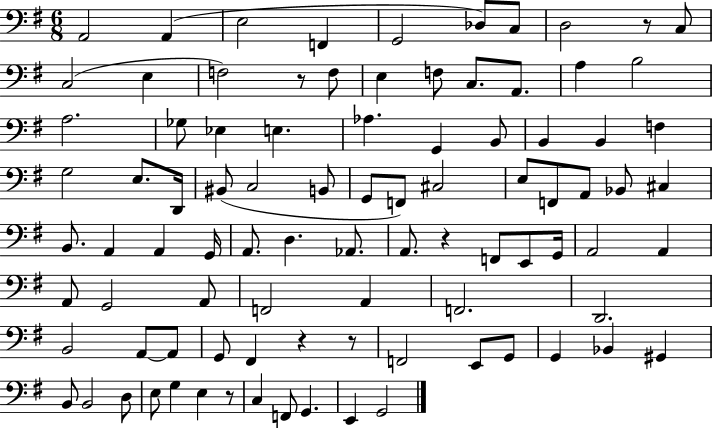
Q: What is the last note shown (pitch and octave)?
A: G2